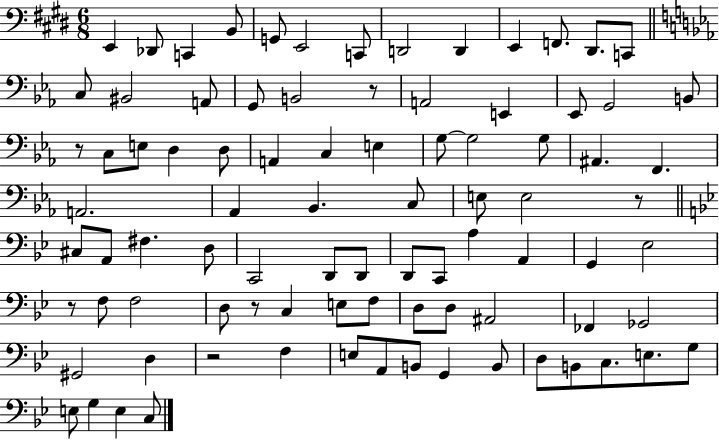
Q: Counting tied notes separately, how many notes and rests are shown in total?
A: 88